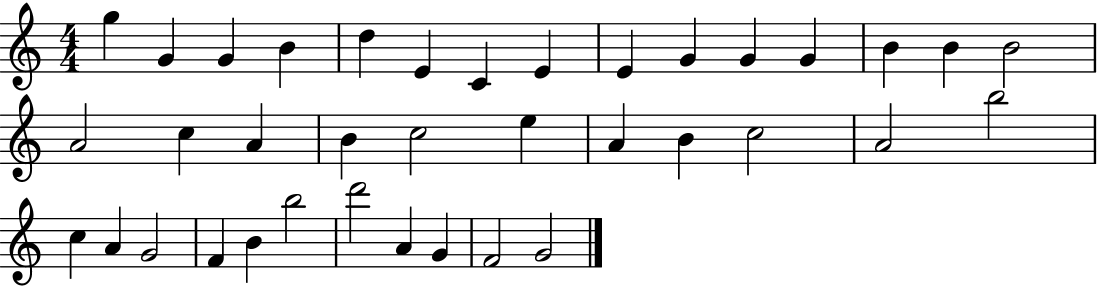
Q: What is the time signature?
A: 4/4